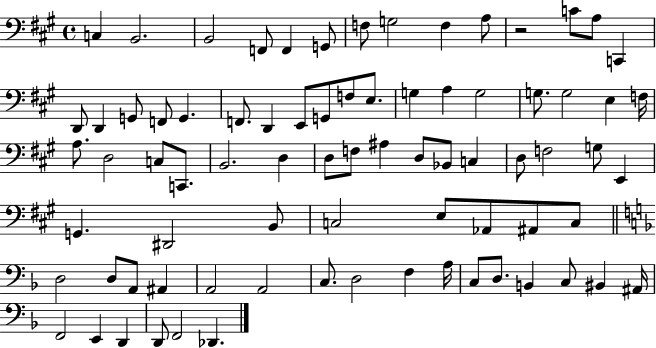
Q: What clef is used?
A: bass